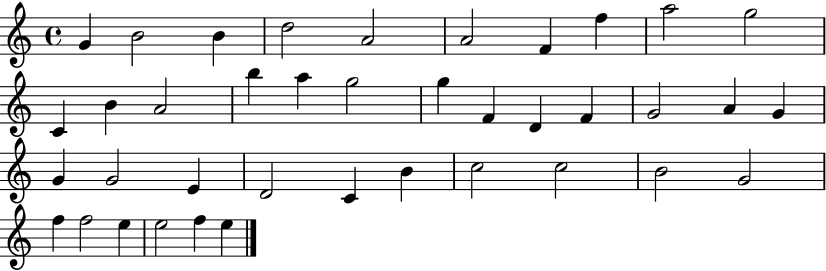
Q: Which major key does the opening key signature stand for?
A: C major